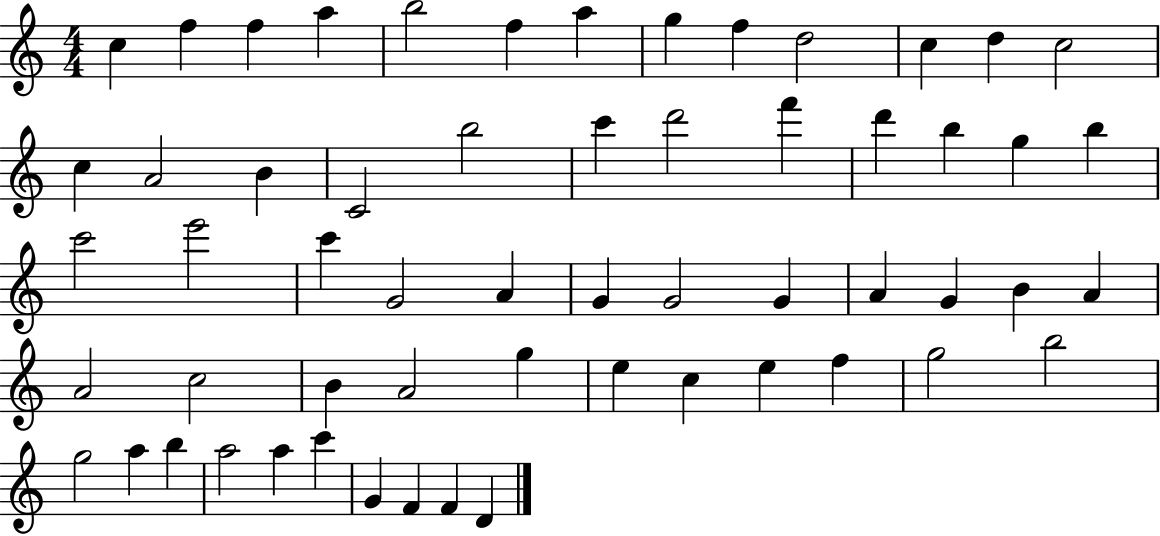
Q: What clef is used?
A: treble